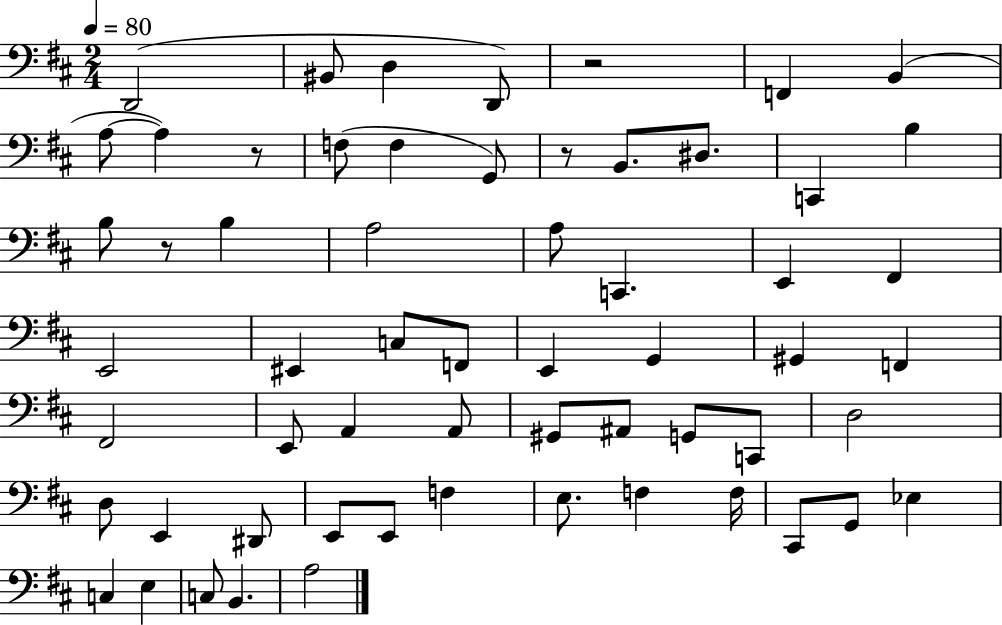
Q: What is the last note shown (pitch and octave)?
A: A3